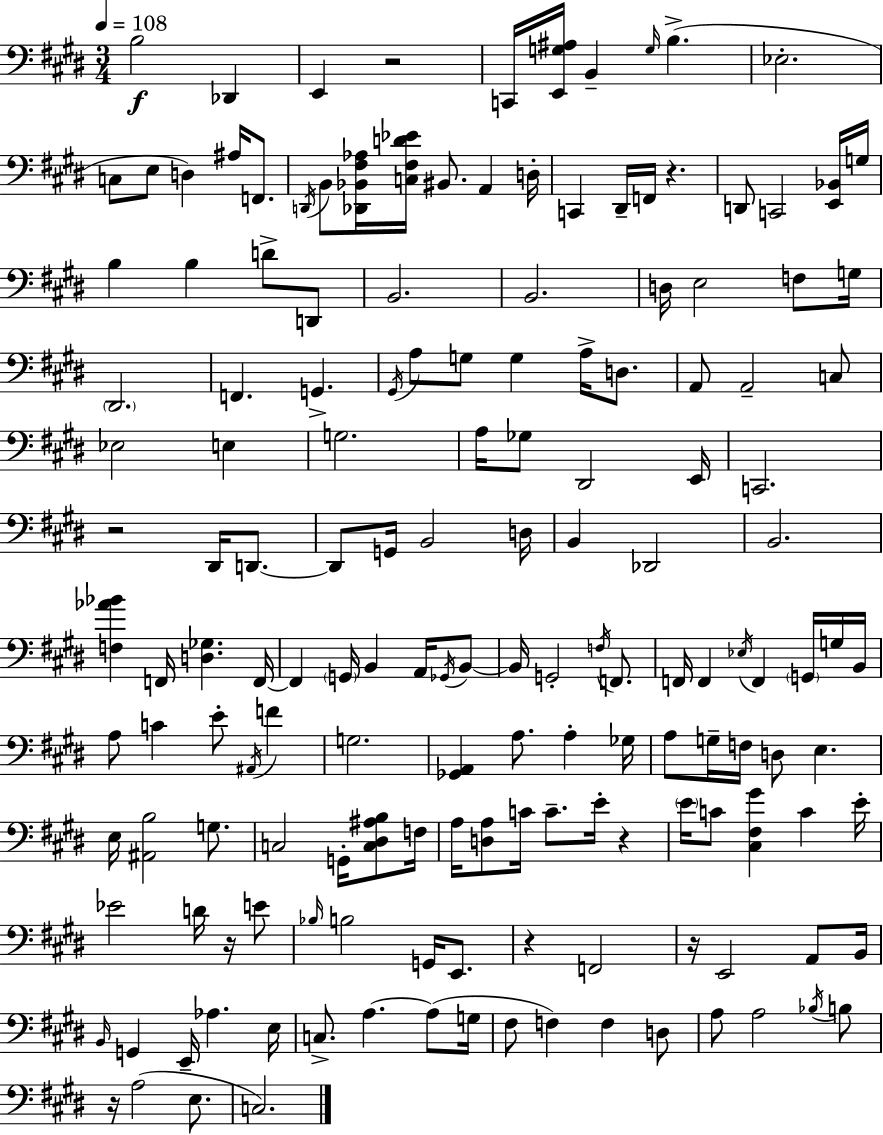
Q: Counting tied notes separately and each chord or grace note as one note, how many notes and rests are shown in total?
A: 159